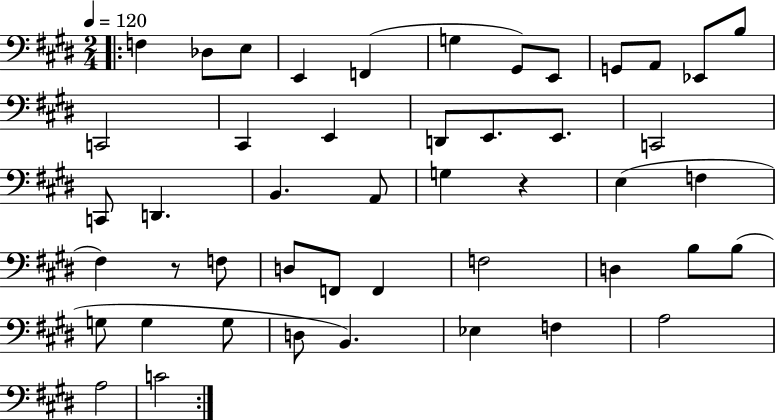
{
  \clef bass
  \numericTimeSignature
  \time 2/4
  \key e \major
  \tempo 4 = 120
  \repeat volta 2 { \bar ".|:" f4 des8 e8 | e,4 f,4( | g4 gis,8) e,8 | g,8 a,8 ees,8 b8 | \break c,2 | cis,4 e,4 | d,8 e,8. e,8. | c,2 | \break c,8 d,4. | b,4. a,8 | g4 r4 | e4( f4 | \break fis4) r8 f8 | d8 f,8 f,4 | f2 | d4 b8 b8( | \break g8 g4 g8 | d8 b,4.) | ees4 f4 | a2 | \break a2 | c'2 | }
}